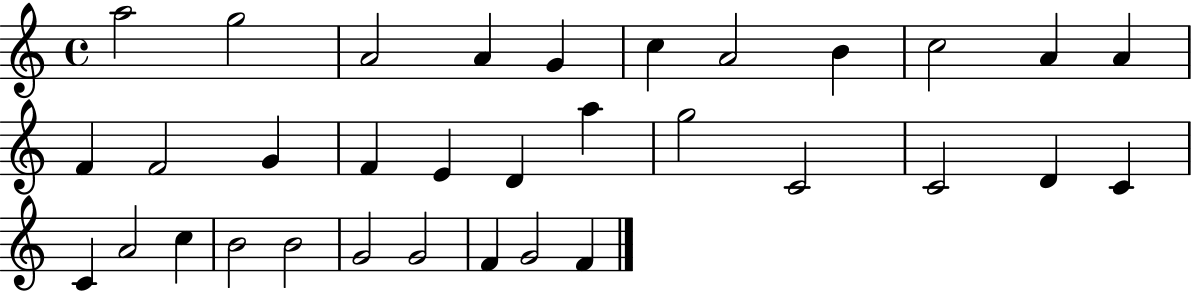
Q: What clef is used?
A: treble